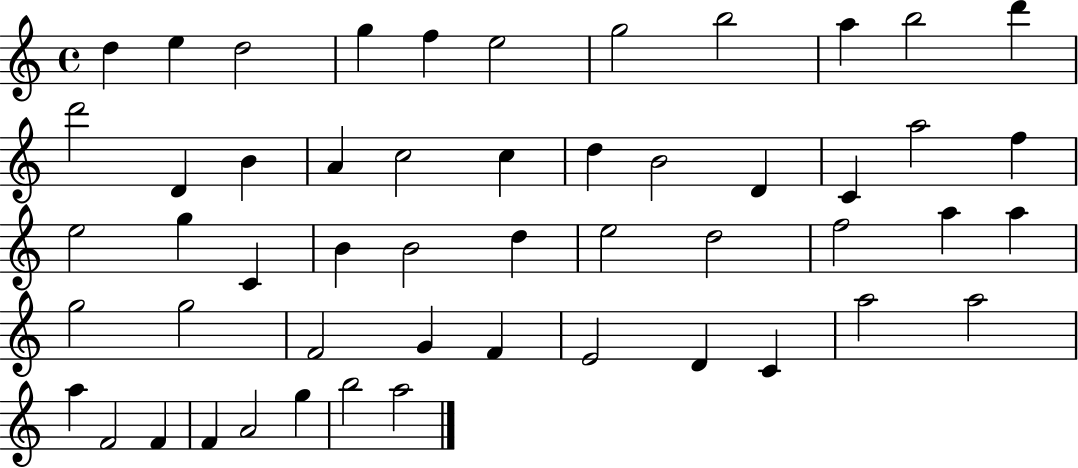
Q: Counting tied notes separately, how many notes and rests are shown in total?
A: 52